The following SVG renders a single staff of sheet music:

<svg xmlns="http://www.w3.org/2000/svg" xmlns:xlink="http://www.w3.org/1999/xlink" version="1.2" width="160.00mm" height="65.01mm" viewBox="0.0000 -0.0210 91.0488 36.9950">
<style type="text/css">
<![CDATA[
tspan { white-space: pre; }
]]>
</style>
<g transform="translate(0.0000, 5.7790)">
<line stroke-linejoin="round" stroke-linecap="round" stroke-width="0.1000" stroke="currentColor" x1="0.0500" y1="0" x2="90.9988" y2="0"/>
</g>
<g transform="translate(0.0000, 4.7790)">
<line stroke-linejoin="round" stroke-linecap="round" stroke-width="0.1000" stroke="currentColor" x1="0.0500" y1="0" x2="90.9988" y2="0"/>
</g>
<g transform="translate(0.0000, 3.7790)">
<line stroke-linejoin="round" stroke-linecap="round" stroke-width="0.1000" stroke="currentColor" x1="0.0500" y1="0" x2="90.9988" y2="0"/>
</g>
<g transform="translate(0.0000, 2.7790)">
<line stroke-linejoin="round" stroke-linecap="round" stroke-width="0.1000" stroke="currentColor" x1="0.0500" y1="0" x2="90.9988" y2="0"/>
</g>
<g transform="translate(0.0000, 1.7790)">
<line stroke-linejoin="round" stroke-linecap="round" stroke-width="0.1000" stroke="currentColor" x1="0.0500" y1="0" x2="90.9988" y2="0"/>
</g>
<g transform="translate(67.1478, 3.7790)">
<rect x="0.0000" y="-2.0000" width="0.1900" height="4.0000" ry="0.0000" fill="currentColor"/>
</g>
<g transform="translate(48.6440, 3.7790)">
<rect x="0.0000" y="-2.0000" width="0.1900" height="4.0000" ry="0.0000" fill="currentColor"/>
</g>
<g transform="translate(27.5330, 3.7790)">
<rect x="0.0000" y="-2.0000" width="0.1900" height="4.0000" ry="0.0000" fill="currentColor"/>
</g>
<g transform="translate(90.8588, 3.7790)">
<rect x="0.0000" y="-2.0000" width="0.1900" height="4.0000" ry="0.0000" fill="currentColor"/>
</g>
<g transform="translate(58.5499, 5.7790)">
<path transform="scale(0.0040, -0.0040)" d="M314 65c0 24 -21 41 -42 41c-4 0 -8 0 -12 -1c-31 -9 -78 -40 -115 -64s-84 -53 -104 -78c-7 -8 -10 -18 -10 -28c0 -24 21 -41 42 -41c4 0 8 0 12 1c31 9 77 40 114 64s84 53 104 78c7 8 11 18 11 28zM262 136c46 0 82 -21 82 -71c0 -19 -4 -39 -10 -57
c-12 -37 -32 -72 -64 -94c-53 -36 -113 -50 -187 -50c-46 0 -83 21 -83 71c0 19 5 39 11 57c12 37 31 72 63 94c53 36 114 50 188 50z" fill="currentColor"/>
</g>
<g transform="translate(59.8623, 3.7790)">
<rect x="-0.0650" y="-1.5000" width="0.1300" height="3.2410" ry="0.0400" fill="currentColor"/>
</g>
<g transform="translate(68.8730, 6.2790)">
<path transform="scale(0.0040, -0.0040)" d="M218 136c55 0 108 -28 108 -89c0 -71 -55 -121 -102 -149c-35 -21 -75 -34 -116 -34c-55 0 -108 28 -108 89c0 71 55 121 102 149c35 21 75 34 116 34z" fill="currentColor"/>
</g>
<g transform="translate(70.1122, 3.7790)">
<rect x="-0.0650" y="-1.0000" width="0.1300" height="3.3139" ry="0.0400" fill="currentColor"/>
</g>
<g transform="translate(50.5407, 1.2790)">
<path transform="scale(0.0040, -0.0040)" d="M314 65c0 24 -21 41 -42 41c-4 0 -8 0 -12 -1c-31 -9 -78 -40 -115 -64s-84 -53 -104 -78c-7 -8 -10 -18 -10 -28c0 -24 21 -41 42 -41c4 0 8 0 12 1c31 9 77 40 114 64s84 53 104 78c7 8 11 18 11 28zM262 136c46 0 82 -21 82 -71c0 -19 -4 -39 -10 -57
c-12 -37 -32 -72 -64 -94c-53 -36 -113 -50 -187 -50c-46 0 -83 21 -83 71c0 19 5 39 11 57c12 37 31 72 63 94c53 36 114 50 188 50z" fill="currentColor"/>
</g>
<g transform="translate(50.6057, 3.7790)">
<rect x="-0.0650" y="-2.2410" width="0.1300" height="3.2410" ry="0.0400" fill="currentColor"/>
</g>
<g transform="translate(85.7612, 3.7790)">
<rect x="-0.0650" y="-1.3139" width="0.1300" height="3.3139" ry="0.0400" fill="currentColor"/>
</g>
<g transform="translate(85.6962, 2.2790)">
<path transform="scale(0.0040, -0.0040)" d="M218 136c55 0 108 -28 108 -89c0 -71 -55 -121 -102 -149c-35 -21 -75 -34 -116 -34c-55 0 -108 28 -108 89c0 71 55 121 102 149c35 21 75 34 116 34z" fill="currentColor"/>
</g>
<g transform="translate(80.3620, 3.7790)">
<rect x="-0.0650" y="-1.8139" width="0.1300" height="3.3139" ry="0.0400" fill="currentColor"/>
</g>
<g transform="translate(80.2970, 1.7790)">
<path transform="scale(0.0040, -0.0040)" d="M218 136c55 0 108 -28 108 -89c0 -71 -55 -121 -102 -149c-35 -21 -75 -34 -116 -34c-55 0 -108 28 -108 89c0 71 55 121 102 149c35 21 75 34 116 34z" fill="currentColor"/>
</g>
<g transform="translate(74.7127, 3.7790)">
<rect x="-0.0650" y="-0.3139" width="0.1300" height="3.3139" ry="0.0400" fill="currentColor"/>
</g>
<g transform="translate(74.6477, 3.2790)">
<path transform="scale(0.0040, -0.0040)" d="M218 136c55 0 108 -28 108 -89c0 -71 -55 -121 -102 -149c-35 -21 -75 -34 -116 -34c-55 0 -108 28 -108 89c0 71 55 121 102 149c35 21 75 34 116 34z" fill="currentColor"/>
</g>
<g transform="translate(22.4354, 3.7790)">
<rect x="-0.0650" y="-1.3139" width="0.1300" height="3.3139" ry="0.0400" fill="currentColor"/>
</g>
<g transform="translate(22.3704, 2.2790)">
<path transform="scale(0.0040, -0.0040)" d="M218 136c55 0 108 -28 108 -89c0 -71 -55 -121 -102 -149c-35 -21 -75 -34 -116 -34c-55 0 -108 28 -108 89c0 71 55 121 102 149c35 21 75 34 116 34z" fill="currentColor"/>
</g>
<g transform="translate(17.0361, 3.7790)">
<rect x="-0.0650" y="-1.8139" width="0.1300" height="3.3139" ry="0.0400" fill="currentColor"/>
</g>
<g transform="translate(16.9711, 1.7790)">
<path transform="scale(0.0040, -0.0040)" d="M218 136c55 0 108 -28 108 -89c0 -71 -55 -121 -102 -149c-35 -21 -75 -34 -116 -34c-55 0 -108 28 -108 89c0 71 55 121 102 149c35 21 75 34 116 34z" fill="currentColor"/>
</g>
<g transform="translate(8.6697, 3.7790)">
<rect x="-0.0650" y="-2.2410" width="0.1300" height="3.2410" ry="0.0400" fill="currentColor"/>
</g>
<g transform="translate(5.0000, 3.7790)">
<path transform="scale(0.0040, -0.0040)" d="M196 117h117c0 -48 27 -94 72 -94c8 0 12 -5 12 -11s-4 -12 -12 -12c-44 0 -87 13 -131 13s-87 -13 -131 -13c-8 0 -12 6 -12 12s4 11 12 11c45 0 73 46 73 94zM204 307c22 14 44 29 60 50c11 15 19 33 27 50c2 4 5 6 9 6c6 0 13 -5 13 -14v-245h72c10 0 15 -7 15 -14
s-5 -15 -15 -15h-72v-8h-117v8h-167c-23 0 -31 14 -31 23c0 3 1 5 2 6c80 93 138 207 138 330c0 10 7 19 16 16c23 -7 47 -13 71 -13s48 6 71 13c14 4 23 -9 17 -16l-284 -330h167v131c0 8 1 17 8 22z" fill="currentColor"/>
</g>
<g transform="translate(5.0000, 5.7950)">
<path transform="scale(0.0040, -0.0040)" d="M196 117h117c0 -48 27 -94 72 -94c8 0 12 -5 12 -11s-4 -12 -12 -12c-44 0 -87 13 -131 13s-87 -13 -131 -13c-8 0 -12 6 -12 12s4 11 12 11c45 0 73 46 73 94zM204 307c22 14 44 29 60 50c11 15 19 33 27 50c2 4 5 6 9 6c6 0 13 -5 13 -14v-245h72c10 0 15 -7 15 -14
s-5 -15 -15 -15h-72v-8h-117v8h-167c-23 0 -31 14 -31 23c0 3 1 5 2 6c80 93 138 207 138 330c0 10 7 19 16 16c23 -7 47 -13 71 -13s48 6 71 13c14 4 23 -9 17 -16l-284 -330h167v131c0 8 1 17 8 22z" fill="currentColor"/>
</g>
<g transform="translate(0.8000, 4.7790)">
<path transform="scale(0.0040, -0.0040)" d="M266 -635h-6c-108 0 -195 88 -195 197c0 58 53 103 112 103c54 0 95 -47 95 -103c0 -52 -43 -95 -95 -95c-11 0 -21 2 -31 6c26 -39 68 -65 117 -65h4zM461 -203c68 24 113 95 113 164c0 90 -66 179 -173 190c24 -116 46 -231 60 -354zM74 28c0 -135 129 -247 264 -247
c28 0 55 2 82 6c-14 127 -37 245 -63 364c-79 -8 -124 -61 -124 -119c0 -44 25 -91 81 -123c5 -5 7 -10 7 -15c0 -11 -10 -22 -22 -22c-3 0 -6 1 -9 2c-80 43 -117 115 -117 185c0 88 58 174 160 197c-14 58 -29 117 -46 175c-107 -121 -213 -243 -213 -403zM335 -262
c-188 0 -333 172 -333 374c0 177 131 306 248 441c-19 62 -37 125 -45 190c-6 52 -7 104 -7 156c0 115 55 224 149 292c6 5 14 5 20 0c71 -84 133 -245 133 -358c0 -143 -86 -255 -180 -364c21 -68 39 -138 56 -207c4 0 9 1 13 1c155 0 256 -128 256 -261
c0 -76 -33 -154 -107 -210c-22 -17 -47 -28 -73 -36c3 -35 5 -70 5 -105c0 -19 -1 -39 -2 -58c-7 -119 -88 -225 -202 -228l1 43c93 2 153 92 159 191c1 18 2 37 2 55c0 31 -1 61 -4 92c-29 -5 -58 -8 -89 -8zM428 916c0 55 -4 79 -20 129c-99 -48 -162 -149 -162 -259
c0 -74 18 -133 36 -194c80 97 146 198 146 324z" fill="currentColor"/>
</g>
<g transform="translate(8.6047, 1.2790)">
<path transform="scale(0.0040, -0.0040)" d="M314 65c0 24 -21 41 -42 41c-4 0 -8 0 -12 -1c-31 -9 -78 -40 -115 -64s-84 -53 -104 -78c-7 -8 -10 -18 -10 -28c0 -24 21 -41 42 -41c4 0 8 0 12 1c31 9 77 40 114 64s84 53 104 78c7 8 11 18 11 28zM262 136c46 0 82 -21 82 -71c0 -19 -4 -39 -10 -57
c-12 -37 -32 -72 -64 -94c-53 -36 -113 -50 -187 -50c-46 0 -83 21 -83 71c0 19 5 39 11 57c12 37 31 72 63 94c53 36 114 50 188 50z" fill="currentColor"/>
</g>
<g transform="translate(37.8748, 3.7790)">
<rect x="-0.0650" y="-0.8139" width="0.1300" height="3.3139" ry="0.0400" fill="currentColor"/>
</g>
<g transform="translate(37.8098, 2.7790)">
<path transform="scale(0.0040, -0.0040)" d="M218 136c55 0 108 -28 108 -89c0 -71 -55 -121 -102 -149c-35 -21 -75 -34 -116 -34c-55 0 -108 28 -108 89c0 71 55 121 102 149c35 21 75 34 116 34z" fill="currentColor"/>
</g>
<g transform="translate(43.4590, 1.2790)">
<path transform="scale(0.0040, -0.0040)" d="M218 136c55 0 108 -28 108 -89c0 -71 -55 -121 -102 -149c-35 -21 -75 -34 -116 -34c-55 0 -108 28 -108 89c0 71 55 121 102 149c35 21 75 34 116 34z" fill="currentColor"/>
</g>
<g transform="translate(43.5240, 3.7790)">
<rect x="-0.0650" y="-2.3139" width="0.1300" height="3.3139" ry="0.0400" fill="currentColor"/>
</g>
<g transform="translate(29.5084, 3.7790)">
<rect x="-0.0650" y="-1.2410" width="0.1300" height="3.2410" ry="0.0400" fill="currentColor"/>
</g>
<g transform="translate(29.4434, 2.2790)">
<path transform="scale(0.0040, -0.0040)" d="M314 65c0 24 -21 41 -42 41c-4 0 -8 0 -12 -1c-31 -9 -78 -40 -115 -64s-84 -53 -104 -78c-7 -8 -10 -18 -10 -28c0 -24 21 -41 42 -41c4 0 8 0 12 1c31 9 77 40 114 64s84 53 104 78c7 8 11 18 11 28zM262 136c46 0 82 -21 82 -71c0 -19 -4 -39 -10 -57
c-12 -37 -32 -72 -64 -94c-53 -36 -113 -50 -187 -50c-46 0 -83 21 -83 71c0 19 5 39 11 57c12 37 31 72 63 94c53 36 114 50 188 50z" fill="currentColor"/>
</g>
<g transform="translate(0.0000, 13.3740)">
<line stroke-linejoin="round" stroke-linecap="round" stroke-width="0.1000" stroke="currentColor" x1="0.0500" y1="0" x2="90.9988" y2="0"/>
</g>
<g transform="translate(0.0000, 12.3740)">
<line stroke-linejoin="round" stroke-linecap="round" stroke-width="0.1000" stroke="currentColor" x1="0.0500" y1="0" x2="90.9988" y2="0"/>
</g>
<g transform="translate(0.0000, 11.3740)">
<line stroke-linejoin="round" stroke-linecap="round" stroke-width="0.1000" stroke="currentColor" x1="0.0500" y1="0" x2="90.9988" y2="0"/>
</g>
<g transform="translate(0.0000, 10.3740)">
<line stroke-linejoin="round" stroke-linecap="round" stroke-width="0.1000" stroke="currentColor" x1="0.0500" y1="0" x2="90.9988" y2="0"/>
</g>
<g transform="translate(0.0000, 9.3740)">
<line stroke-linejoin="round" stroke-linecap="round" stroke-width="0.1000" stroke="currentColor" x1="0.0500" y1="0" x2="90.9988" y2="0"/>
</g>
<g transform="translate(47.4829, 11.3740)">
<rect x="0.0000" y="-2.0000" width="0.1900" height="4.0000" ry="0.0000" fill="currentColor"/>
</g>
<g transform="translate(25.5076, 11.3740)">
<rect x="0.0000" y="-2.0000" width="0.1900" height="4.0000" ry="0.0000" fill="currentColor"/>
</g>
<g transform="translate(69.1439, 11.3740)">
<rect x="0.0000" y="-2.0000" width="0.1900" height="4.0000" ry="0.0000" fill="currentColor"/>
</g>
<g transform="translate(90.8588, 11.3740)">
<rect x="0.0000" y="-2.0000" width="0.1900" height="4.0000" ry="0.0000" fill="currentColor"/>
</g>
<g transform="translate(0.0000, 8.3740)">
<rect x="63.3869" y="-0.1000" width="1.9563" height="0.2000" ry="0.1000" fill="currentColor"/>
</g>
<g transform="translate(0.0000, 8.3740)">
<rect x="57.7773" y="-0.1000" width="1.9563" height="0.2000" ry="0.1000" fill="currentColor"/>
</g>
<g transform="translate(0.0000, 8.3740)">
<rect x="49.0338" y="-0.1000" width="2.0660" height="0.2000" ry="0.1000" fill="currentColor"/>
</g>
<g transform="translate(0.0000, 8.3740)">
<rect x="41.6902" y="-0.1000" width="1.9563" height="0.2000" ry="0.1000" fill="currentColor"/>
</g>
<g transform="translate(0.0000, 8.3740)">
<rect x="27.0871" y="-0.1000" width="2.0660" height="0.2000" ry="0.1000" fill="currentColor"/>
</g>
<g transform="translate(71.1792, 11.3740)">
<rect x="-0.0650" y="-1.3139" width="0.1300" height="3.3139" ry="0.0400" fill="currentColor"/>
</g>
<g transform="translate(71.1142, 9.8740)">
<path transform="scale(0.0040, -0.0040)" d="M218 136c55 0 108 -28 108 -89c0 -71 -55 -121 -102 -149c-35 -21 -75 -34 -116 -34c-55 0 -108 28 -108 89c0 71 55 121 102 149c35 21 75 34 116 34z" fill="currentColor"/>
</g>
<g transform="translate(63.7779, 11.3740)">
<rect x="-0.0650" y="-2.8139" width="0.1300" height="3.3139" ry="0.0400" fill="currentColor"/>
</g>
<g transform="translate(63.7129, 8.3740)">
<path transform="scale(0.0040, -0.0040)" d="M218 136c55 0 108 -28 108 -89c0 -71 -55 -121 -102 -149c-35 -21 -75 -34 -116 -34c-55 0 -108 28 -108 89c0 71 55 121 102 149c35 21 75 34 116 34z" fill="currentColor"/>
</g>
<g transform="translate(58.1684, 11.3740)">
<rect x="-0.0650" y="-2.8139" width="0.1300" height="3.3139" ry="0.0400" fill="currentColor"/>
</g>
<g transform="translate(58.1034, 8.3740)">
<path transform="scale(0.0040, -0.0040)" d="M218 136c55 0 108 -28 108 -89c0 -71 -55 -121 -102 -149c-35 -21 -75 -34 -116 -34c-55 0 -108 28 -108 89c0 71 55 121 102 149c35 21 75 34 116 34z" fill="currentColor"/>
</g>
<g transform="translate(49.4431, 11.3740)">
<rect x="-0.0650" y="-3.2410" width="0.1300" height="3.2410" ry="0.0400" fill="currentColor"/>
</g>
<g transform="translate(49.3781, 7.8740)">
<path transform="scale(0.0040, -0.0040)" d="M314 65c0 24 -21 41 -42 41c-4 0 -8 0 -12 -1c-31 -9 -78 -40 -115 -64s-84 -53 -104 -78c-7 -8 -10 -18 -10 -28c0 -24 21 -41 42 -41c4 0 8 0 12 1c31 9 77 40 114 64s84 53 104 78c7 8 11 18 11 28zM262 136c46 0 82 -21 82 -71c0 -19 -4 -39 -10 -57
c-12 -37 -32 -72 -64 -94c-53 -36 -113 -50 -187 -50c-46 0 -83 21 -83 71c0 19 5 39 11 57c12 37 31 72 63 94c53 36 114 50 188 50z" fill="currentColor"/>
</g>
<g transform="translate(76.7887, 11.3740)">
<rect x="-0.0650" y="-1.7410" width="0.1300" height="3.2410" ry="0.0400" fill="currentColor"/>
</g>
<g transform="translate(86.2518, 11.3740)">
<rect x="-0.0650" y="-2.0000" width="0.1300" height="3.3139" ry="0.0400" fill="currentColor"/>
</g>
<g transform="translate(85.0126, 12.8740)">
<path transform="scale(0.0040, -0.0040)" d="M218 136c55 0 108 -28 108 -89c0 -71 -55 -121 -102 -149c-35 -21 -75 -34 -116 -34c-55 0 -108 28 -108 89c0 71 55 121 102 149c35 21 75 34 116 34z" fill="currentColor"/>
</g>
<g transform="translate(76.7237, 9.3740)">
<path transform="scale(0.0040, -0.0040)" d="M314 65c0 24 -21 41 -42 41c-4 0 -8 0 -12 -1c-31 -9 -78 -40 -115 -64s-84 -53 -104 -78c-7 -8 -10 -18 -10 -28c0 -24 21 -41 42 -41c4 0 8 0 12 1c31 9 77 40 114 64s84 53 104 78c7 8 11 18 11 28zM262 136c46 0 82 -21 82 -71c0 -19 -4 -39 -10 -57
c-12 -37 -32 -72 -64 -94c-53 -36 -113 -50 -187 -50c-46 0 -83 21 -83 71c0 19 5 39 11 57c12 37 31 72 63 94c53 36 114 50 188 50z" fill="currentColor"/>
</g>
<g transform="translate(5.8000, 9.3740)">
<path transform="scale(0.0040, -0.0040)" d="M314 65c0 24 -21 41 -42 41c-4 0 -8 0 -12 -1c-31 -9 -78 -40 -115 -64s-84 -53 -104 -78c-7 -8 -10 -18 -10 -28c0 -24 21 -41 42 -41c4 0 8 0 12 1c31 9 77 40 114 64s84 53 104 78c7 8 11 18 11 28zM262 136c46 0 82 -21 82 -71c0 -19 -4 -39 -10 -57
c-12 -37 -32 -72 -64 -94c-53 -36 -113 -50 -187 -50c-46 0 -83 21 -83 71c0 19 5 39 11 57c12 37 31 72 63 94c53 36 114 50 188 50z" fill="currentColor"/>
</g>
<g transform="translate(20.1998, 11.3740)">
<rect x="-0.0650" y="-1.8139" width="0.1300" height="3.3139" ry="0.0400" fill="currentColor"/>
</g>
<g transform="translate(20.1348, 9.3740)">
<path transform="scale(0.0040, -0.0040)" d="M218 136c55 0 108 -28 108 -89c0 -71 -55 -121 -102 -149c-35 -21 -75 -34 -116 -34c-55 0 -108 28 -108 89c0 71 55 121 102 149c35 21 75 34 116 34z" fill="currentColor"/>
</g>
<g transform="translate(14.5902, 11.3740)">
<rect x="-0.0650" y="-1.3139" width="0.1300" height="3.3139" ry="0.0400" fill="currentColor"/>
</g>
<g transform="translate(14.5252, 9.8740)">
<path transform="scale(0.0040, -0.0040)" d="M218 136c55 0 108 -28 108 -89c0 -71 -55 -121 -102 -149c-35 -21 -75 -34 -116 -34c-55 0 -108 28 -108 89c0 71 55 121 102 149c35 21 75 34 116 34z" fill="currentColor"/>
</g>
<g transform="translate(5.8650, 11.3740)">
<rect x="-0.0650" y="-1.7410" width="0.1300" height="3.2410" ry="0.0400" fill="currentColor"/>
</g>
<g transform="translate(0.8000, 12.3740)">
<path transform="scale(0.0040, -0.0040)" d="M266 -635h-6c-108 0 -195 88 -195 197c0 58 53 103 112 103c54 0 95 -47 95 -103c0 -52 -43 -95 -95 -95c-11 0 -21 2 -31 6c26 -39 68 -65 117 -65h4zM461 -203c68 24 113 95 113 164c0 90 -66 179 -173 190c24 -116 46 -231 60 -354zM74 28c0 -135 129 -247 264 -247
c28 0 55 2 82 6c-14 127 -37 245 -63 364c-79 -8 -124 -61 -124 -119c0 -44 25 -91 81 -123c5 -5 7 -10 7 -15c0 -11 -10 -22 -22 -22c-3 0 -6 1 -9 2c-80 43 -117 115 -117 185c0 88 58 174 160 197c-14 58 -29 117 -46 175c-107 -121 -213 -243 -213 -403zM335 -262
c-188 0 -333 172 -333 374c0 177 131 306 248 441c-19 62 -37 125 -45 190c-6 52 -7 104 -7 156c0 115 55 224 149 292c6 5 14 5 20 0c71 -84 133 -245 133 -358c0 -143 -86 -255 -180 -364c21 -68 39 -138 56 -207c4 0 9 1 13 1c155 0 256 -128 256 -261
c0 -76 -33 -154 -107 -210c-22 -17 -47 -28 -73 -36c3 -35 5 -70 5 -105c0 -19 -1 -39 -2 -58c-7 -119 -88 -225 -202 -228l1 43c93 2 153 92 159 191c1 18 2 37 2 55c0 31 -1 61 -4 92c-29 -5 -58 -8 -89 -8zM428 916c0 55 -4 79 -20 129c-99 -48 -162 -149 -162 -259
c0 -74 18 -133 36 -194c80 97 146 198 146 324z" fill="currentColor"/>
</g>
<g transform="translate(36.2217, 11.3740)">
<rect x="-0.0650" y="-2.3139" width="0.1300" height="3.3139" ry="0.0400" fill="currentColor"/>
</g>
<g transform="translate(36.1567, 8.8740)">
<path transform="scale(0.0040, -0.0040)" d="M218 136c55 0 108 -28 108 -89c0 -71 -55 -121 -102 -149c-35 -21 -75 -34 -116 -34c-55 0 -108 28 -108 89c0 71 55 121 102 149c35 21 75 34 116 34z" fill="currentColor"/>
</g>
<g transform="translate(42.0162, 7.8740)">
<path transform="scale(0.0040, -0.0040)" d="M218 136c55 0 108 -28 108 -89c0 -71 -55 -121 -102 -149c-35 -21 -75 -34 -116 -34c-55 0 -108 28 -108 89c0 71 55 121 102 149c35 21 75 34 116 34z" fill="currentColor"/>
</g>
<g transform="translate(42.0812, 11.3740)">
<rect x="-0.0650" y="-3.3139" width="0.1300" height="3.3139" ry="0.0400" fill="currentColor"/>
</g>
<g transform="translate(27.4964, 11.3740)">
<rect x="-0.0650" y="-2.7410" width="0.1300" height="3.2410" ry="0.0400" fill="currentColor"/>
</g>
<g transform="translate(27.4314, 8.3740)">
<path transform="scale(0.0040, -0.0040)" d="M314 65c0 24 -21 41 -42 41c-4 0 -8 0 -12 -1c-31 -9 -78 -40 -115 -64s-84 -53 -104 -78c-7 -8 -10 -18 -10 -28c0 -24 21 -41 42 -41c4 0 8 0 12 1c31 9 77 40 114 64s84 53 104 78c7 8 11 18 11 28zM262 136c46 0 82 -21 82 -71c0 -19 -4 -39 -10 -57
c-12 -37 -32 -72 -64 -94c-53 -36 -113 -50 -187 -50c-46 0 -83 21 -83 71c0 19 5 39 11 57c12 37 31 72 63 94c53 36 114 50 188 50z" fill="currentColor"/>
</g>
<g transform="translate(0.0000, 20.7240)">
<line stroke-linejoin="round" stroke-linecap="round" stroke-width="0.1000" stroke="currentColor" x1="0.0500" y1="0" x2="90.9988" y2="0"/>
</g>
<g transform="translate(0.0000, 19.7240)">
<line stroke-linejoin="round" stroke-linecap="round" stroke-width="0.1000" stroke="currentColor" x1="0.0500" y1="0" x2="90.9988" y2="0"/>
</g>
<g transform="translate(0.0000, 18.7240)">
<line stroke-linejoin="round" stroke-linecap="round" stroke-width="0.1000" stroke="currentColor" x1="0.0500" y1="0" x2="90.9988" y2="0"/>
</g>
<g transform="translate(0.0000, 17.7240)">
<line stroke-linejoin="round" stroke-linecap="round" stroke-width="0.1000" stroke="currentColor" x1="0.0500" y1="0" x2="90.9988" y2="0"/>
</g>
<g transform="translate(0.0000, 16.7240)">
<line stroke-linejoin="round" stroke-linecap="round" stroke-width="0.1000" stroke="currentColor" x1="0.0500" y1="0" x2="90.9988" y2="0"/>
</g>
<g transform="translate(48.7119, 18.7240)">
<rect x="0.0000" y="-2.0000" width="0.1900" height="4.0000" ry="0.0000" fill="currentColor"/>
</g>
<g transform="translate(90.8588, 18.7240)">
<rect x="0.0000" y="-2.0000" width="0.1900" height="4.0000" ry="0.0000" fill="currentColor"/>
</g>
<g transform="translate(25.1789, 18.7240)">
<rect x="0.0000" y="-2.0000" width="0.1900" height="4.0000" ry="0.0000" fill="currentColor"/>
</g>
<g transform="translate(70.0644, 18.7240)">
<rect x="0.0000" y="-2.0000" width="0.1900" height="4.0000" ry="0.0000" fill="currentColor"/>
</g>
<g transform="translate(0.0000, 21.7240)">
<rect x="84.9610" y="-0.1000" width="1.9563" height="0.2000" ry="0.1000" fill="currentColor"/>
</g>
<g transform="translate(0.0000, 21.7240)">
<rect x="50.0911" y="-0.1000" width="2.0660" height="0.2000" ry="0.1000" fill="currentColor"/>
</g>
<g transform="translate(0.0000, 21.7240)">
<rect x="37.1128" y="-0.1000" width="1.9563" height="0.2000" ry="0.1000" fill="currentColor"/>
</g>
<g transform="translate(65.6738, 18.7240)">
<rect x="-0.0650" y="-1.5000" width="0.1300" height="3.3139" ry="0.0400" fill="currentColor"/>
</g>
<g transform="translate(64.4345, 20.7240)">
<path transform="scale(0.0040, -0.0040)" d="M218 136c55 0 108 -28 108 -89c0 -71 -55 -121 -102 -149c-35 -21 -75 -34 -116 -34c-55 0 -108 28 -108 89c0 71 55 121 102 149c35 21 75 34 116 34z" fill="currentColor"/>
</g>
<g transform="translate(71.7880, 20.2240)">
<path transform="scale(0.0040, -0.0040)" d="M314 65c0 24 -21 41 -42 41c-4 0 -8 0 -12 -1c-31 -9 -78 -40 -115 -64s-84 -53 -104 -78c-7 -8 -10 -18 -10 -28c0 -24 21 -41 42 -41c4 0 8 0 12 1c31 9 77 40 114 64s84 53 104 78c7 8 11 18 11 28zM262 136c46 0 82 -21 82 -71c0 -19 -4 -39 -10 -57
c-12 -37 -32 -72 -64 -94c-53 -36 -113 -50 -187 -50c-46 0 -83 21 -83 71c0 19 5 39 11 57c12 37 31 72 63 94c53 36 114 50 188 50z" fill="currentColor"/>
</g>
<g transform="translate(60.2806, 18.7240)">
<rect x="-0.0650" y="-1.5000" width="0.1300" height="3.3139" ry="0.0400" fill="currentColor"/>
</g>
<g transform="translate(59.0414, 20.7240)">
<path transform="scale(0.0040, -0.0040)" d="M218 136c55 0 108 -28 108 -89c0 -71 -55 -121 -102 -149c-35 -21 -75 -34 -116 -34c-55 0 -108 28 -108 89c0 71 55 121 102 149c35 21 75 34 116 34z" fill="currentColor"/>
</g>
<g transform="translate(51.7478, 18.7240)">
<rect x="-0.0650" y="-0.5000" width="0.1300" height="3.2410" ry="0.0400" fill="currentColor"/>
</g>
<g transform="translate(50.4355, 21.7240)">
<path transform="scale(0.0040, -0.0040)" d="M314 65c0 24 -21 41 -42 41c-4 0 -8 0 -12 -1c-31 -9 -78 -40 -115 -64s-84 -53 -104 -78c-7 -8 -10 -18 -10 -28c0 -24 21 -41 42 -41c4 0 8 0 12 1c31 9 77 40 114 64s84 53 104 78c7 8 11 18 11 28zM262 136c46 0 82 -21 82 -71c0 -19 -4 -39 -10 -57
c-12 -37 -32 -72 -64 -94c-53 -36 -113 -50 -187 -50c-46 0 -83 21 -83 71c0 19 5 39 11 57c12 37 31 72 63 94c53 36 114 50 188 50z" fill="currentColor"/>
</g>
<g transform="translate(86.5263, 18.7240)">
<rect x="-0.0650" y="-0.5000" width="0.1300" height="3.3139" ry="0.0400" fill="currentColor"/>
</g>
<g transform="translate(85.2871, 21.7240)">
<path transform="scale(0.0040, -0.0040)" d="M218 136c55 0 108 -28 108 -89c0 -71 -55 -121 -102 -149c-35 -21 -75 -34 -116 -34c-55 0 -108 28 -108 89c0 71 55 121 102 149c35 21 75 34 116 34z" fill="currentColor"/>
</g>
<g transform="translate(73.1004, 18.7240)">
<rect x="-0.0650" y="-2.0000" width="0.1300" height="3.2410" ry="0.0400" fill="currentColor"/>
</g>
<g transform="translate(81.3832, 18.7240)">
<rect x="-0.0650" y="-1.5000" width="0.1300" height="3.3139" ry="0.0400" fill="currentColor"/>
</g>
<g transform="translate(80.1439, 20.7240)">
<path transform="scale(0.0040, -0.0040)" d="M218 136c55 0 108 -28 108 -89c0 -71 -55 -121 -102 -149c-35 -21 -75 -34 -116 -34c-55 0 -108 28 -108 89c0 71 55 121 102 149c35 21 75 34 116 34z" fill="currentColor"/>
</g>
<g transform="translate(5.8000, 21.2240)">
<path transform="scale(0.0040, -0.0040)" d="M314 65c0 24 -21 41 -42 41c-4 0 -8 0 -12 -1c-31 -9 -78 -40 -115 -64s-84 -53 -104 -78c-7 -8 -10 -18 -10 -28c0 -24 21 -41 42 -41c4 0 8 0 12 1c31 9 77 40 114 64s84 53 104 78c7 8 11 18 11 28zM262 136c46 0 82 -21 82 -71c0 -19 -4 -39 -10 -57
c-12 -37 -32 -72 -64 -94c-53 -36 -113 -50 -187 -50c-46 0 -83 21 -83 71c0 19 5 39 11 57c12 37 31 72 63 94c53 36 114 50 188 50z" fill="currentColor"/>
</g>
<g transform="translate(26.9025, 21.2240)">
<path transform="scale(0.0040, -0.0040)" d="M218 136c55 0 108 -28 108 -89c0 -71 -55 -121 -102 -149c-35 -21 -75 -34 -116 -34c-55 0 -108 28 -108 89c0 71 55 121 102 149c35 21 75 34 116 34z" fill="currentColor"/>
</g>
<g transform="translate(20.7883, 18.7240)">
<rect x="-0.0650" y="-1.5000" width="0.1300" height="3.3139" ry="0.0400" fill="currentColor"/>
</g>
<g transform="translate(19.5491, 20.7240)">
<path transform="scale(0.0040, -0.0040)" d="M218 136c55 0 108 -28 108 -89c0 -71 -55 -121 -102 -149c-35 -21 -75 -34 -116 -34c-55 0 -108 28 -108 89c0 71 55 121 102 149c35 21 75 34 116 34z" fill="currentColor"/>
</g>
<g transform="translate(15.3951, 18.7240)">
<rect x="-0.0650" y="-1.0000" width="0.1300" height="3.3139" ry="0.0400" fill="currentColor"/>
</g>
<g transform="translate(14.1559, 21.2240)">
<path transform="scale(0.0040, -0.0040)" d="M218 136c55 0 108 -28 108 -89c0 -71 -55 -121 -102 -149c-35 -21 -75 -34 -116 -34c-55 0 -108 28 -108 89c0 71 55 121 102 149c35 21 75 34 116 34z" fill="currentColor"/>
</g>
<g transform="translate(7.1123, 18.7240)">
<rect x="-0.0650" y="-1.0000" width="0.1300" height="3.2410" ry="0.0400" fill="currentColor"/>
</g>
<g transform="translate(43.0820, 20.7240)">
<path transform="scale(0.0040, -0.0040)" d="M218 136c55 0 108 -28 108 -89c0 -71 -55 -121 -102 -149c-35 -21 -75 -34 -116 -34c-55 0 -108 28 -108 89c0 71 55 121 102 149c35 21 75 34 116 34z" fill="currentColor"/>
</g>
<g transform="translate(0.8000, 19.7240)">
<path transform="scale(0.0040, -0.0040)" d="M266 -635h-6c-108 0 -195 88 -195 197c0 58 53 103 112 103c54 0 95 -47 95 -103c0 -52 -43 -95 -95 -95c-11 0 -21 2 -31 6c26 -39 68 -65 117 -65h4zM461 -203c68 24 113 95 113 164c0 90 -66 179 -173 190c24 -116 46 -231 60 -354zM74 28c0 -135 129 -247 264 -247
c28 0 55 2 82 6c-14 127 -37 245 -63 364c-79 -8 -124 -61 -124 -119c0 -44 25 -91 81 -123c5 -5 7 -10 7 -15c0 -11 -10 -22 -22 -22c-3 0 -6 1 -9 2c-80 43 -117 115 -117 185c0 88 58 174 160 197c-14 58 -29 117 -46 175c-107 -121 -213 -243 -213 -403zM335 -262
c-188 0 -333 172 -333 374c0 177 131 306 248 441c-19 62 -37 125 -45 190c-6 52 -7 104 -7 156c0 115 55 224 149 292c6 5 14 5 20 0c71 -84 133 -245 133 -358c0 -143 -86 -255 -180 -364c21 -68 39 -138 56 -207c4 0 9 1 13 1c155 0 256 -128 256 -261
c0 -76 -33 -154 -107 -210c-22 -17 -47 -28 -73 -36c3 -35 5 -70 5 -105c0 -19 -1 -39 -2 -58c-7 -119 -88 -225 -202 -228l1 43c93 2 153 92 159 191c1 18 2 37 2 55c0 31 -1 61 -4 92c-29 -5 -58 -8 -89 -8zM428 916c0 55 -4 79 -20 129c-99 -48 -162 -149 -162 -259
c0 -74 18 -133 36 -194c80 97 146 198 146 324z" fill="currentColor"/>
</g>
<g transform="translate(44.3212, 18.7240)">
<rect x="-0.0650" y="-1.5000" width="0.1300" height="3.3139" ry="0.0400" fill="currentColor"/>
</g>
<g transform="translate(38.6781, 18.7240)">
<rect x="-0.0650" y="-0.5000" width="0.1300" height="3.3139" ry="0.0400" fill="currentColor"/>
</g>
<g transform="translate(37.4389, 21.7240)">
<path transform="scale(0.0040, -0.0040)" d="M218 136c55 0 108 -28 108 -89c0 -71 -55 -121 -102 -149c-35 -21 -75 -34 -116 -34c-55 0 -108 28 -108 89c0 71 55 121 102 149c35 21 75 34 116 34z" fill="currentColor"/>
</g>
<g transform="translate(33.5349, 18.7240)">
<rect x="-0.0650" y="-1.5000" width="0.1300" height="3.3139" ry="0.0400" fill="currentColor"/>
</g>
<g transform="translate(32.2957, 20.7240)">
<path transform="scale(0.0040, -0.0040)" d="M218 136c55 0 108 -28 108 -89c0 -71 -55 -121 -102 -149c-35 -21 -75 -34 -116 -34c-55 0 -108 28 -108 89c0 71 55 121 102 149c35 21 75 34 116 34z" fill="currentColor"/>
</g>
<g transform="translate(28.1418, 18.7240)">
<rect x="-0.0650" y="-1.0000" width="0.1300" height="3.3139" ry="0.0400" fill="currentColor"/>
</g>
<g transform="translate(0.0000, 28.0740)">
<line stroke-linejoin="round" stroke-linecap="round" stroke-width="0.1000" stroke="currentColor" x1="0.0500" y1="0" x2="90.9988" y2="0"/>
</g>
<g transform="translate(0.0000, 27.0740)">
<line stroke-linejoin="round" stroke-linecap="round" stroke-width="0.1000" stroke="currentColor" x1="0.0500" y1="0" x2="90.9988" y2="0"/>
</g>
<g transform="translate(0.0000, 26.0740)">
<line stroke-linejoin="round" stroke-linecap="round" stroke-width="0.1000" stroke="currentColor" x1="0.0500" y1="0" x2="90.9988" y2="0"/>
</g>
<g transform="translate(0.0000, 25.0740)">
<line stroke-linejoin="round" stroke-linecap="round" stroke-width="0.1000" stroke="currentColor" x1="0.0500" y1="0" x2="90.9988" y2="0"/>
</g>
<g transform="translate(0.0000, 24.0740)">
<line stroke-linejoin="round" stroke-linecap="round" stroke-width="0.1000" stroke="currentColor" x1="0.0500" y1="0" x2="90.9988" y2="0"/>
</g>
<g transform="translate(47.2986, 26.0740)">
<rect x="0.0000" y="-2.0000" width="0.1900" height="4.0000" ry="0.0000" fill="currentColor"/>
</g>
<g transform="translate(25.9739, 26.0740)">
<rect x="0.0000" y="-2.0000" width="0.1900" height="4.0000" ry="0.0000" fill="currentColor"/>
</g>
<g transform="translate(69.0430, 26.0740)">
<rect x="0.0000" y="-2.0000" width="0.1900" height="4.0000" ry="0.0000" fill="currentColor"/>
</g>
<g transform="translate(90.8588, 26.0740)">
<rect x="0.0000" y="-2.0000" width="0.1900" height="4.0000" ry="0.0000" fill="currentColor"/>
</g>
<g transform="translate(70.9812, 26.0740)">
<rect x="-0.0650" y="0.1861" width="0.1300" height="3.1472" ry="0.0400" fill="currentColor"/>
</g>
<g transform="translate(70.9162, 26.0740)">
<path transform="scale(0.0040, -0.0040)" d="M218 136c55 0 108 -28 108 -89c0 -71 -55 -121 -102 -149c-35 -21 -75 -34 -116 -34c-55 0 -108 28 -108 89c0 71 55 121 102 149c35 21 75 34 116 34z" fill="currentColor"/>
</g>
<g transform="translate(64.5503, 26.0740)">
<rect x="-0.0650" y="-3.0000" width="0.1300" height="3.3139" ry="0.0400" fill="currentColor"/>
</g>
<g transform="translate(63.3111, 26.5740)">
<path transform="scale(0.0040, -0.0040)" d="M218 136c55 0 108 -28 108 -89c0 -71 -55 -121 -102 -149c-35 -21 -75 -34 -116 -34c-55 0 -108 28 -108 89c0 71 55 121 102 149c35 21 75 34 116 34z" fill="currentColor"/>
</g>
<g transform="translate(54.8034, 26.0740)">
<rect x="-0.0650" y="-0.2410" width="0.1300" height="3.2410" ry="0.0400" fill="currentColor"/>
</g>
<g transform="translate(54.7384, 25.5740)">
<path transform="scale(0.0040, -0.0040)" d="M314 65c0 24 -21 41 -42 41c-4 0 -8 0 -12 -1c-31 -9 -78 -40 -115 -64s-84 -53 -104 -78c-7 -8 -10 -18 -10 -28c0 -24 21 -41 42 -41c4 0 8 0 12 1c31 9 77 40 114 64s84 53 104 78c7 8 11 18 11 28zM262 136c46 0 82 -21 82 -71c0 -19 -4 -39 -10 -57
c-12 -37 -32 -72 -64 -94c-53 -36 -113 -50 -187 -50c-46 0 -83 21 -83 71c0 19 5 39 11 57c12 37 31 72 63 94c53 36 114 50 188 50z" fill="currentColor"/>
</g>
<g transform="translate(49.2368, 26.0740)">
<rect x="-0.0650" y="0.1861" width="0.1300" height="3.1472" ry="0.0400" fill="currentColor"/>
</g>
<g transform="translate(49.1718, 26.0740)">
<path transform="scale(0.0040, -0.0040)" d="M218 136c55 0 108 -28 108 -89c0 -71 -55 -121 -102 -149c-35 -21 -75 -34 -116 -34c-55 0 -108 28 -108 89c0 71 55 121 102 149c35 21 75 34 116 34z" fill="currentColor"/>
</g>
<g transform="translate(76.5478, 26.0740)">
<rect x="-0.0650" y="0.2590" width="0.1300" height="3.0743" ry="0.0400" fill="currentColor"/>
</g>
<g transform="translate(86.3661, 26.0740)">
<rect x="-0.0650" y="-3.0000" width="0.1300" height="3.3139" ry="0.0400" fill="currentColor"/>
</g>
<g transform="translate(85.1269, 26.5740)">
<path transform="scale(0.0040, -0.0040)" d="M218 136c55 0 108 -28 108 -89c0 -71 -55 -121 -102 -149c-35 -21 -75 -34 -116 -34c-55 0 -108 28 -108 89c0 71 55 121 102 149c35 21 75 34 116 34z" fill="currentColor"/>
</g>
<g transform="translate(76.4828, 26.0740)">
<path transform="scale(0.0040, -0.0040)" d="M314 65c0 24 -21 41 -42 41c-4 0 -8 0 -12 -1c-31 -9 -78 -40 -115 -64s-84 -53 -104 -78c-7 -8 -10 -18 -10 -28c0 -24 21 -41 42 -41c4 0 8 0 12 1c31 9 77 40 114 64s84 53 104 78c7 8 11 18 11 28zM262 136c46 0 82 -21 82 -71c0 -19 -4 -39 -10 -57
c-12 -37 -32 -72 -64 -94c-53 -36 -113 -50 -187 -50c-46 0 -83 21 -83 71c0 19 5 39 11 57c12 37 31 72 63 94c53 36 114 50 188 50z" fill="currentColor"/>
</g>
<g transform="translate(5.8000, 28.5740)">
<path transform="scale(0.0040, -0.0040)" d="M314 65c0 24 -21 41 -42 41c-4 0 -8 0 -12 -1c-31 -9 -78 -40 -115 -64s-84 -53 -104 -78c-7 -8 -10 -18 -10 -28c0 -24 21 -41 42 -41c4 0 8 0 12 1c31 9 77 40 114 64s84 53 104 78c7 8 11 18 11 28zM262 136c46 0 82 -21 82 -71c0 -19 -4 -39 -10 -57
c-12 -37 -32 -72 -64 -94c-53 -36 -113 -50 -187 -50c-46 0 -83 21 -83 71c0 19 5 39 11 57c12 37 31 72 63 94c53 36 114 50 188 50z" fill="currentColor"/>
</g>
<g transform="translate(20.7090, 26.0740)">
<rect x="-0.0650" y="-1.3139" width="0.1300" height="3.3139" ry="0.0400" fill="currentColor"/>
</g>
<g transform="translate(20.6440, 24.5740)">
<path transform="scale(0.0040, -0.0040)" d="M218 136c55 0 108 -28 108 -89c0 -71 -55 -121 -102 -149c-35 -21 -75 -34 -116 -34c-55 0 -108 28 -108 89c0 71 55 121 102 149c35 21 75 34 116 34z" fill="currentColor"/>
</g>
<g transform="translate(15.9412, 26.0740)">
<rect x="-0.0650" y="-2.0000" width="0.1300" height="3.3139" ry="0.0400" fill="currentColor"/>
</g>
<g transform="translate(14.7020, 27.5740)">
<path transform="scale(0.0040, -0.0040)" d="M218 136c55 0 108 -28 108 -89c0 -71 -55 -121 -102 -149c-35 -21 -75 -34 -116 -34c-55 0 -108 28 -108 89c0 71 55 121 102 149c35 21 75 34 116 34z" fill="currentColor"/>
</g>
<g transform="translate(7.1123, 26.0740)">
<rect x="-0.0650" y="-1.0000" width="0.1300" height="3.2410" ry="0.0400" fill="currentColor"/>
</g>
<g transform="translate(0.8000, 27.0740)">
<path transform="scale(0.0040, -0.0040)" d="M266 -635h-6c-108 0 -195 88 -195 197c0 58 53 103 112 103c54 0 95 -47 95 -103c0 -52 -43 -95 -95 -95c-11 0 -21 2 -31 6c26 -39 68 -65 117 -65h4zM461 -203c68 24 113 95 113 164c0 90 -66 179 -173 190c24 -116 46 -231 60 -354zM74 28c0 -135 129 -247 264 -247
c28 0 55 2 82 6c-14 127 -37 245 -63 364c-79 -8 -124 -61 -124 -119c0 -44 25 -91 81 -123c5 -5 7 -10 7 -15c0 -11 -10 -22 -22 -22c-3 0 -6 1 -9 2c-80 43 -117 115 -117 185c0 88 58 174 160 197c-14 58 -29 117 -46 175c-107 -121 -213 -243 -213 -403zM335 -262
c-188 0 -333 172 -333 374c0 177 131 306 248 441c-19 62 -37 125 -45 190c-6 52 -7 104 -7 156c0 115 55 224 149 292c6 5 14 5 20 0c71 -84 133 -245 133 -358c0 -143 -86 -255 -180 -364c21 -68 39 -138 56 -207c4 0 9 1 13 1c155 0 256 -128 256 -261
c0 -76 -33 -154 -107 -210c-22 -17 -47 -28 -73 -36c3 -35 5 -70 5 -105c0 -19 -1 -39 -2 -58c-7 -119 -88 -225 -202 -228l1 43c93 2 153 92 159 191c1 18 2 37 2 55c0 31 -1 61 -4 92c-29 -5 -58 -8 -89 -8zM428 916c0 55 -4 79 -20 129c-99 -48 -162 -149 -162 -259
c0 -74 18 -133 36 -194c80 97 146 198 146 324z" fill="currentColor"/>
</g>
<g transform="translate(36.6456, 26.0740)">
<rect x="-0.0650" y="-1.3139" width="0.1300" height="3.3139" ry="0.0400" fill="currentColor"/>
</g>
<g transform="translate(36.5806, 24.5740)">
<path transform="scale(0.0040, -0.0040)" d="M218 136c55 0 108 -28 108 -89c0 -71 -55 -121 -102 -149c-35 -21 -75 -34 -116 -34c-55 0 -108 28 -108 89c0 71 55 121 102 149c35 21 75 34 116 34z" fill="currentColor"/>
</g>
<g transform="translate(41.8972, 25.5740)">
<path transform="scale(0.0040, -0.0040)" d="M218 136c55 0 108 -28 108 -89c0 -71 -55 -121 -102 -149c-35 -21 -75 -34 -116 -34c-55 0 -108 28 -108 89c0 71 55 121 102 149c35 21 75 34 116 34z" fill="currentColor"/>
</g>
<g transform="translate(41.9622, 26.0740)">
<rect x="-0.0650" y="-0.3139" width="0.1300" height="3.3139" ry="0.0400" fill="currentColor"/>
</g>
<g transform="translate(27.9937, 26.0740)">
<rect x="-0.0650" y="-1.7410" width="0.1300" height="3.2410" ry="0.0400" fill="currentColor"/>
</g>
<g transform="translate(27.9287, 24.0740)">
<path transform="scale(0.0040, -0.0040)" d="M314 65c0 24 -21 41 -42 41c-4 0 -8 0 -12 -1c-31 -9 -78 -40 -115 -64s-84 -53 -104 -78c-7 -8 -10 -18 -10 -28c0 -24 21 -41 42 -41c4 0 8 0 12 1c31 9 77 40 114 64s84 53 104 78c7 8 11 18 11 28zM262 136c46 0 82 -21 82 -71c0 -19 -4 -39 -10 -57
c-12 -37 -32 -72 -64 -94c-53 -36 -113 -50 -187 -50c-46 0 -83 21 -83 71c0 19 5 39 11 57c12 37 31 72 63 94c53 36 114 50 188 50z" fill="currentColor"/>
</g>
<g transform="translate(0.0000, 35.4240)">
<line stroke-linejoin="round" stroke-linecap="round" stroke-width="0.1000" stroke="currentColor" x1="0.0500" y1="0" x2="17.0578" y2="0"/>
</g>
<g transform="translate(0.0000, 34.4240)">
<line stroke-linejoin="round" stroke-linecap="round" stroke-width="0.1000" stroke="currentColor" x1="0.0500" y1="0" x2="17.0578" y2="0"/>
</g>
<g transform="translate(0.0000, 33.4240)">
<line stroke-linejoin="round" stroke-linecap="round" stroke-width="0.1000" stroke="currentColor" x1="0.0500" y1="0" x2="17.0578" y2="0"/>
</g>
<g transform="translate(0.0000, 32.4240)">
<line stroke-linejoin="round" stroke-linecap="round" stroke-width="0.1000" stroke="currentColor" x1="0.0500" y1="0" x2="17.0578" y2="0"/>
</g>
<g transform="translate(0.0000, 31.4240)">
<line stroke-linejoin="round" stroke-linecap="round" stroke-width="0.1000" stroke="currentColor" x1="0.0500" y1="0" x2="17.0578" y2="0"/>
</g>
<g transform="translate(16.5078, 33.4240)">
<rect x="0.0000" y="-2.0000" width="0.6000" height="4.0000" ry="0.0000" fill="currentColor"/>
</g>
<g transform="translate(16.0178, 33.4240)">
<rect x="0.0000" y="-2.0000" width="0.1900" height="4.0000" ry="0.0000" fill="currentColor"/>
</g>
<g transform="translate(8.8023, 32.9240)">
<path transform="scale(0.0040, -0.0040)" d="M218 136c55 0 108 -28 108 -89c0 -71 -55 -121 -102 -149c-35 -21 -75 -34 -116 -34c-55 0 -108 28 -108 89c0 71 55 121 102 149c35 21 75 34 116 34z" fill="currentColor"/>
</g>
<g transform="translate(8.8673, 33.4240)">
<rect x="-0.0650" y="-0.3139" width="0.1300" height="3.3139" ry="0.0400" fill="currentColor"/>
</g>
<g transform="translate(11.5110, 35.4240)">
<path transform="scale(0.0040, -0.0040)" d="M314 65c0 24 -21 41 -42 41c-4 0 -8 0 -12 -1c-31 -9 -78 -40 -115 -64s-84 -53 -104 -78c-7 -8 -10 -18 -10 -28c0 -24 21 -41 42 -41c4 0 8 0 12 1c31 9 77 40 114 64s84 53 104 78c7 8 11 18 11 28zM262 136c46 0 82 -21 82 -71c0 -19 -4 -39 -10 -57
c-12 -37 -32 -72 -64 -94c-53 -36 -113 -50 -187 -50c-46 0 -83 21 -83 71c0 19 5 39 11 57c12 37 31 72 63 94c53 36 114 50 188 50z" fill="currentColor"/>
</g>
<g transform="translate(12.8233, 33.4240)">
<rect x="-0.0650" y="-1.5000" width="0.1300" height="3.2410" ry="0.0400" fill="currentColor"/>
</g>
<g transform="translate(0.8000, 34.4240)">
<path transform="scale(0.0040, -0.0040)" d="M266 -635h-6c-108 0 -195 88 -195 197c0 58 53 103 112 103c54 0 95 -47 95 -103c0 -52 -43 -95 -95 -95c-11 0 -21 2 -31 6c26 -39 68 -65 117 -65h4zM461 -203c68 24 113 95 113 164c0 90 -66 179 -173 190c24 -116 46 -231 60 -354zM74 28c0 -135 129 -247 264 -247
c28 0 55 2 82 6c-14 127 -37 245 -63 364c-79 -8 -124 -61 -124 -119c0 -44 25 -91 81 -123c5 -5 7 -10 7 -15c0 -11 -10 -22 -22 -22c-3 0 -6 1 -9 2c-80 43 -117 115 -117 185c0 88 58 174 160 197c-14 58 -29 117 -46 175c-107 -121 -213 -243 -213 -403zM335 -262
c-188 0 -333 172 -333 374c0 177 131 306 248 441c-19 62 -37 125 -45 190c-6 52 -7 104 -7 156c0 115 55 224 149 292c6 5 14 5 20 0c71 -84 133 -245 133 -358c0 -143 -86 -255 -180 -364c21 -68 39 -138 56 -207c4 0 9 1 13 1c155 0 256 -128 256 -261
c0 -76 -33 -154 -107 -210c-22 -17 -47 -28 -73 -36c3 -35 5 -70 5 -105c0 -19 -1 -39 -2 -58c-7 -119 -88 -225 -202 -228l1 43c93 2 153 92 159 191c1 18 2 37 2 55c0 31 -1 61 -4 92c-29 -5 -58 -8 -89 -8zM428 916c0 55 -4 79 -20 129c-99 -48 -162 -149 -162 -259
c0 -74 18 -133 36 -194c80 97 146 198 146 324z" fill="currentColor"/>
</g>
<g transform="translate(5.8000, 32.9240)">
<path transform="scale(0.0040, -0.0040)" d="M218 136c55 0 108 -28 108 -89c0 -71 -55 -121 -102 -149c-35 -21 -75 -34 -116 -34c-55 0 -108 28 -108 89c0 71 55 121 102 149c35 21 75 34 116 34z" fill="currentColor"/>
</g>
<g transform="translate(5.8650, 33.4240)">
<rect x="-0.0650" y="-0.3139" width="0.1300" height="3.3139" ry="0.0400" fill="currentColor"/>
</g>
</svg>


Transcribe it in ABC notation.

X:1
T:
M:4/4
L:1/8
K:C
g4 f2 e2 | e4 d2 g2 | g4 E4 | D2 c2 f2 e2 |
f4 e2 f2 | a4 g2 b2 | b4 a2 a2 | e2 f4 F2 |
D4 D2 E2 | D2 E2 C2 E2 | C4 E2 E2 | F4 E2 C2 |
D4 F2 e2 | f4 e2 c2 | B2 c4 A2 | B2 B4 A2 |
c2 c2 E4 |]